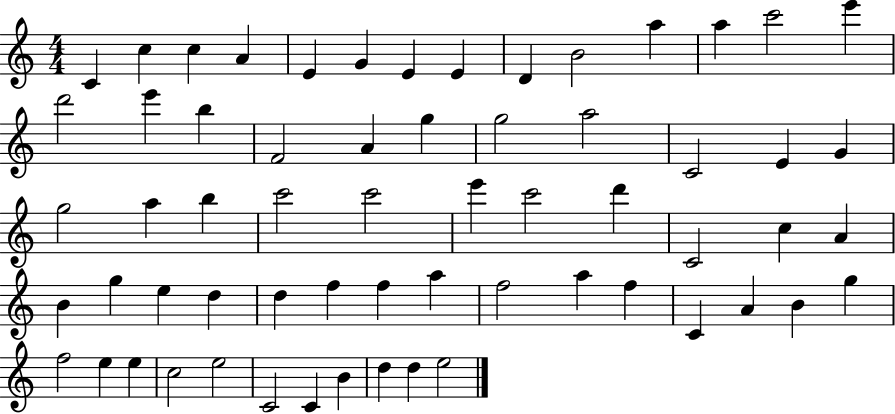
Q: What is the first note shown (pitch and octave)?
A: C4